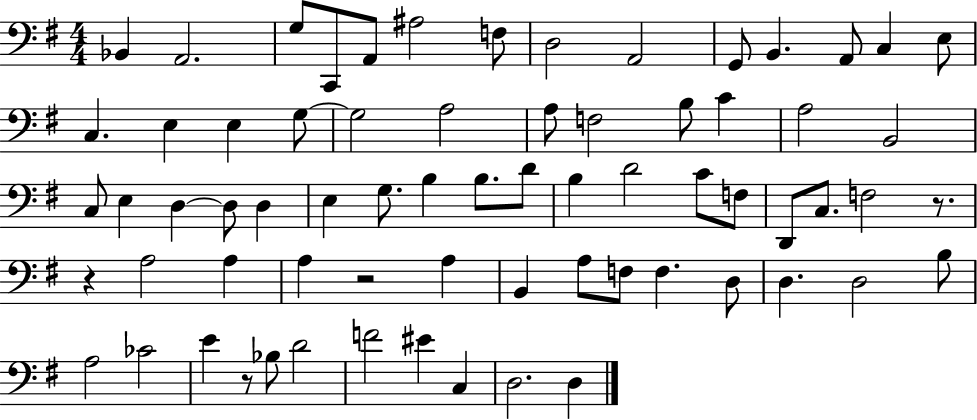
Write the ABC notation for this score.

X:1
T:
M:4/4
L:1/8
K:G clef=bass
_B,,2 A,,6 | G, C,, A,, ^A,4 =F, | D,4 A,,4 | G,, B,,3 A,, C,2 E, |
C,3 E,2 E,2 G,- | G,4 A,4 | A, =F,4 B, C2 | A,4 B,,4 |
C, E,2 D,2- D, D,2 | E,2 G,3/2 B,2 B,3/2 D | B,2 D4 C =F, | D,, C,3/2 =F,4 z3/2 |
z2 A,4 A,2 | A,2 z4 A,2 | B,,2 A, =F, =F,3 D, | D,3 D,4 B, |
A,4 _C4 | E2 z _B, D4 | =F4 ^E2 C,2 | D,6 D,2 |]